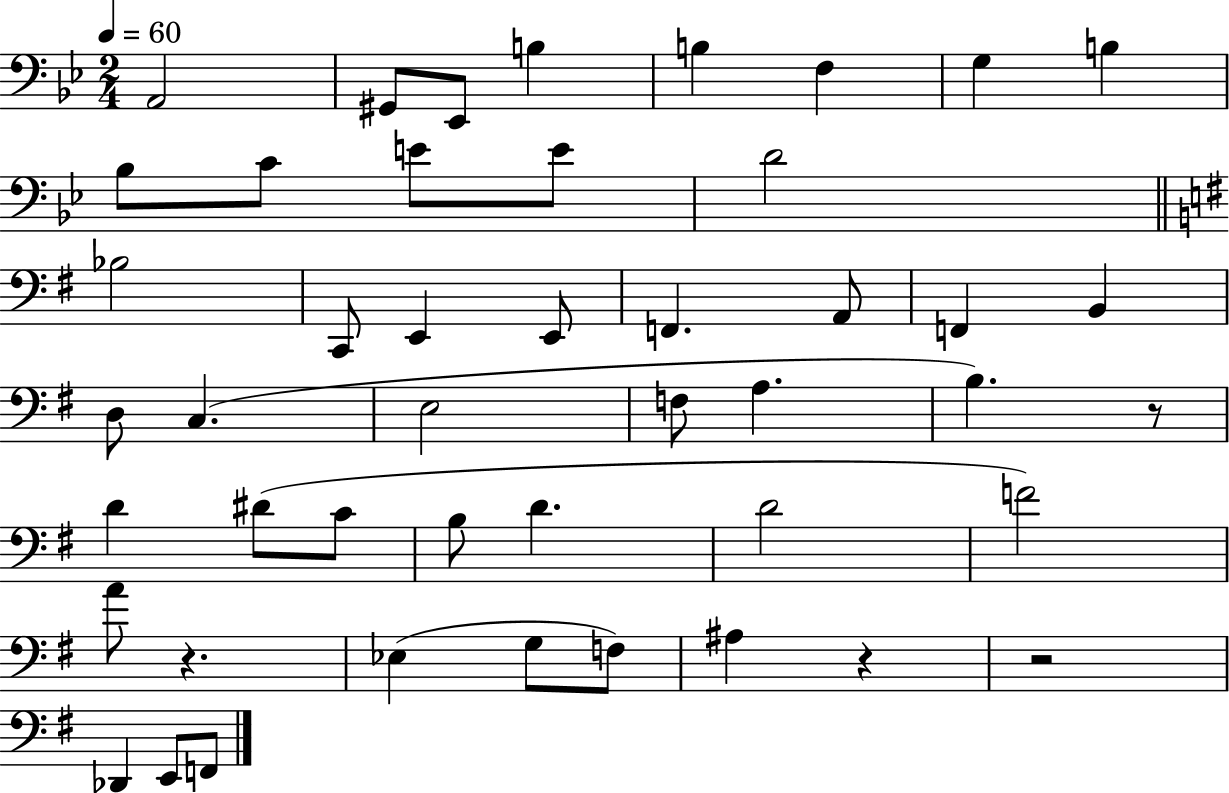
X:1
T:
M:2/4
L:1/8
Q:1/4=60
K:Bb clef=bass
A,,4 | ^G,, E,, =B,2 | =B,2 F,2 | G,2 =B,2 |
B, C =E =E | D4 ||
K:Em clef=bass
_B,4 | C,, E,,2 E,, | =F,,3 A,, | =F,,2 B,,2 |
D, (C,3 | E,4 | =F, A,3 | B,3) z |
D2 (^D C | B, D3 | D4 | =F4) |
A z3 | (_E,2 G, =F,) | ^A,2 z2 | z4 |
_D,,2 E,, =F,, |]